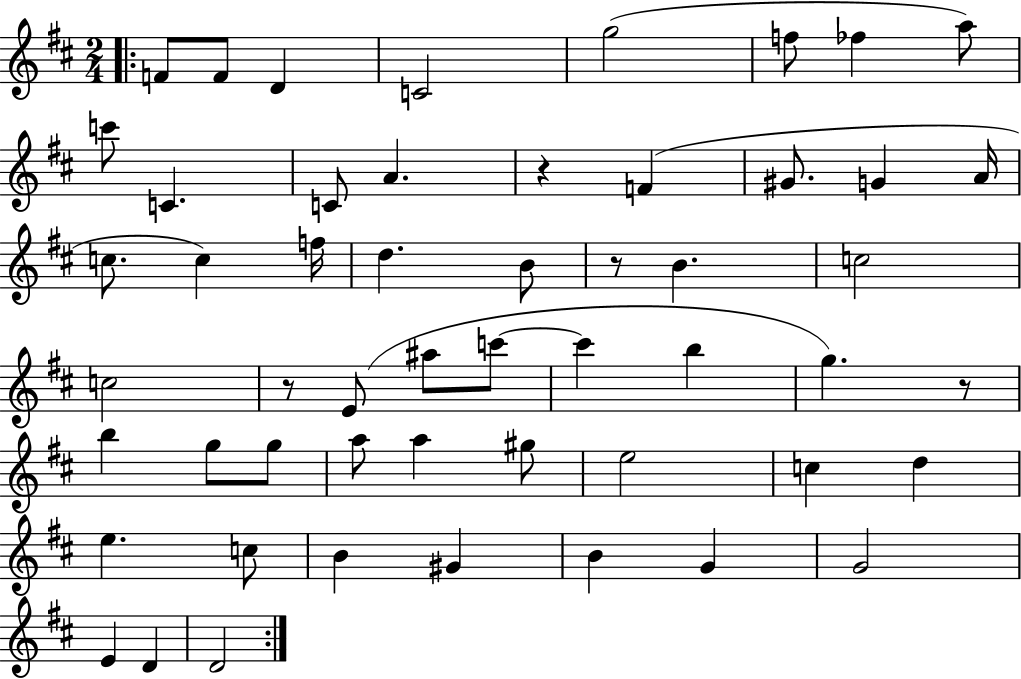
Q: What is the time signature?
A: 2/4